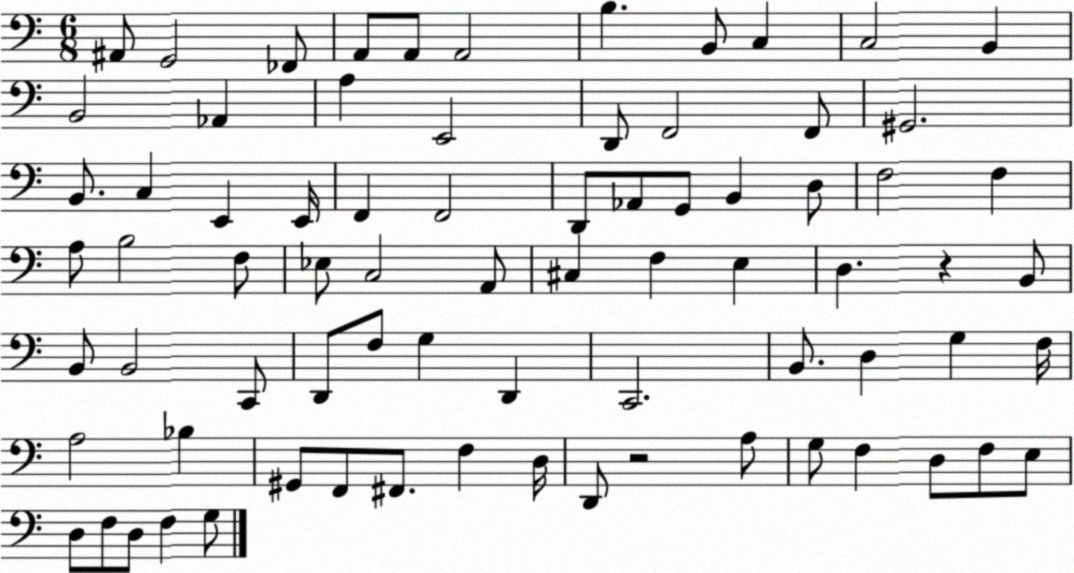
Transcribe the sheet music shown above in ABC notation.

X:1
T:
M:6/8
L:1/8
K:C clef=bass
^A,, G,,4 _F,, | A,, A,, A,,4 | B,3 B,, C,2 | C,4 B,,2 |
B,,4 _A,,2 | A,2 E,,4 | D,, F,,4 F,, | ^G,,6 |
B,,3/2 C,2 E,,2 E,,/2 | F,,2 F,,4 | D,, _A,, G,, B,,2 D, | F,4 F,2 |
A, B,4 F, | _E, C,4 A,, | ^C,2 F,2 E,2 | D,3 z2 B,, |
B,, B,,4 C,, | D,, F, G,2 D,,2 | C,,6 | B,,3/2 D,2 G,2 F,/2 |
A,4 _B,2 | ^G,, F,, ^F,,3/2 =F,2 D,/2 | D,, z4 A, | G, F,2 D, F, E, |
D, F, D, F,2 G, |]